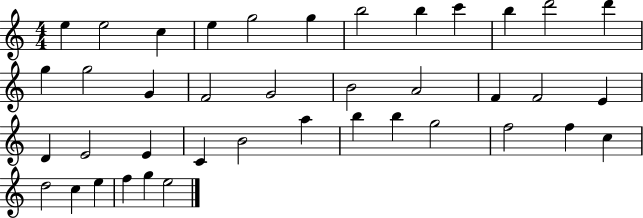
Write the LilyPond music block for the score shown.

{
  \clef treble
  \numericTimeSignature
  \time 4/4
  \key c \major
  e''4 e''2 c''4 | e''4 g''2 g''4 | b''2 b''4 c'''4 | b''4 d'''2 d'''4 | \break g''4 g''2 g'4 | f'2 g'2 | b'2 a'2 | f'4 f'2 e'4 | \break d'4 e'2 e'4 | c'4 b'2 a''4 | b''4 b''4 g''2 | f''2 f''4 c''4 | \break d''2 c''4 e''4 | f''4 g''4 e''2 | \bar "|."
}